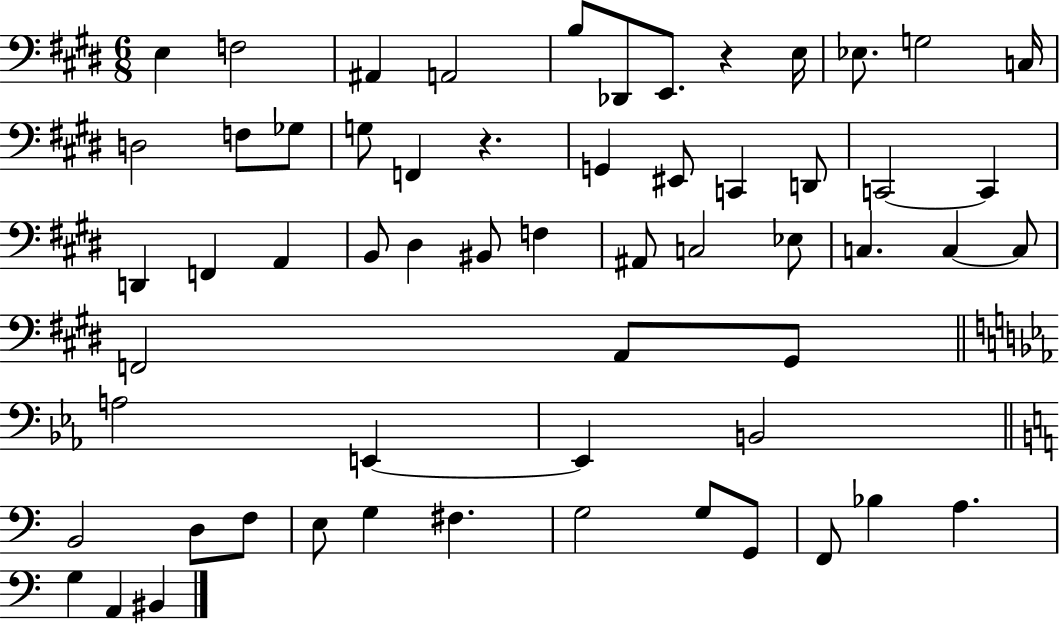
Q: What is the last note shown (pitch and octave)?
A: B#2